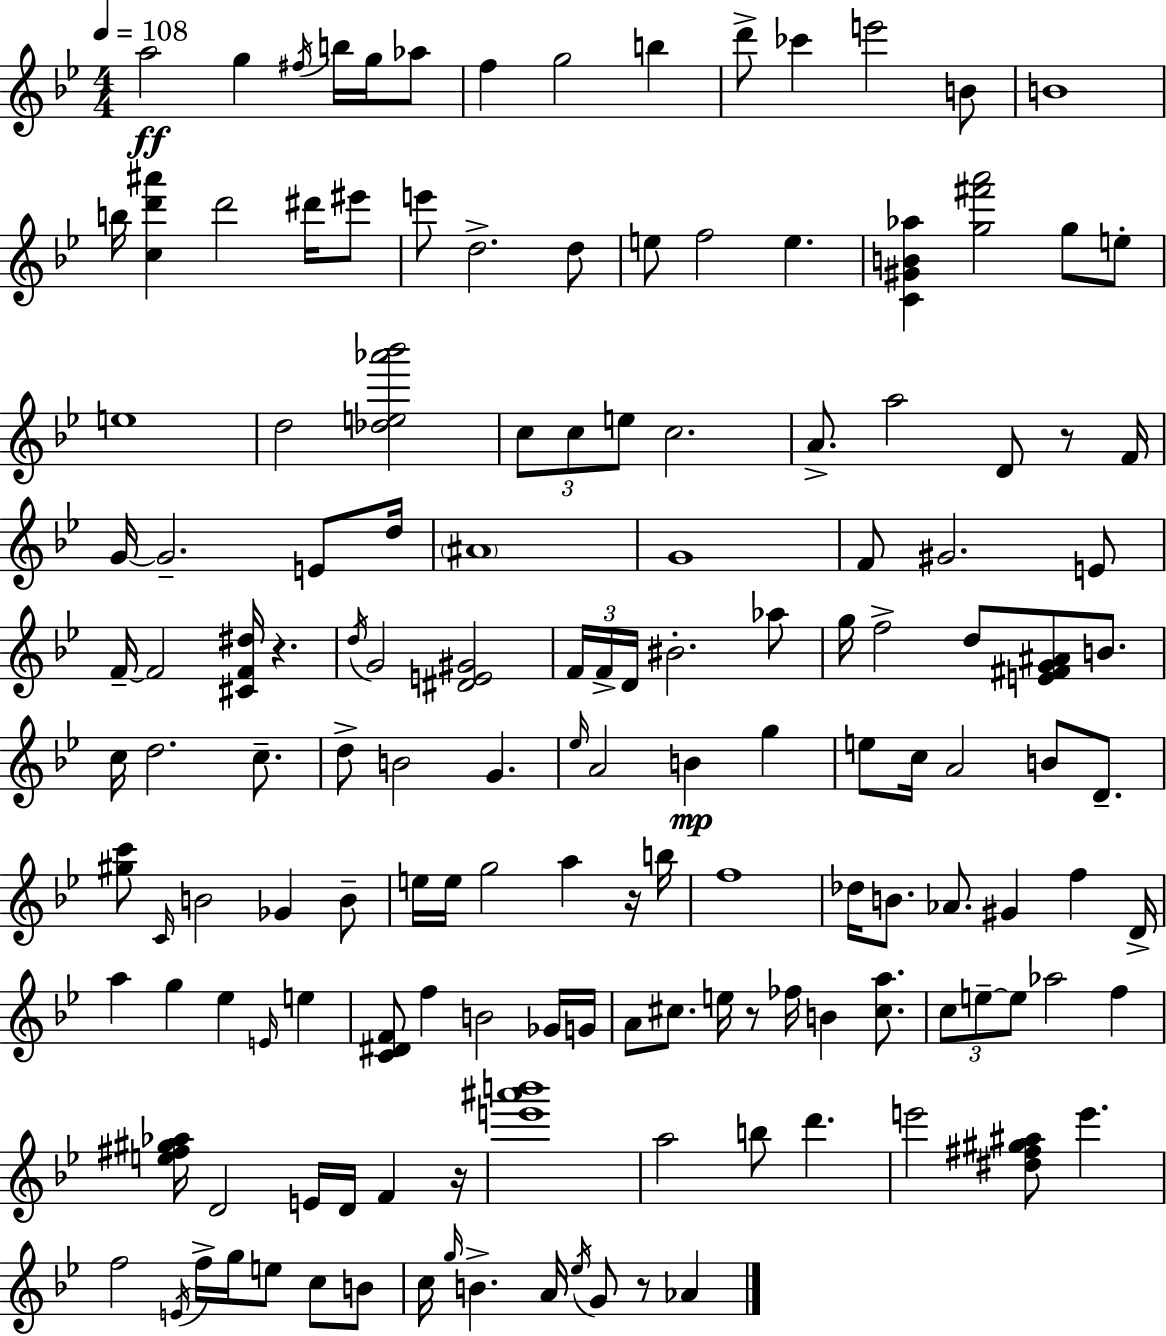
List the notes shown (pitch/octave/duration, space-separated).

A5/h G5/q {F#5/s} B5/s G5/s Ab5/e F5/q G5/h B5/q D6/e Cb6/q E6/h B4/e B4/w B5/s [C5,D6,A#6]/q D6/h D#6/s E#6/e E6/e D5/h. D5/e E5/e F5/h E5/q. [C4,G#4,B4,Ab5]/q [G5,F#6,A6]/h G5/e E5/e E5/w D5/h [Db5,E5,Ab6,Bb6]/h 3(C5/e C5/e E5/e) C5/h. A4/e. A5/h D4/e R/e F4/s G4/s G4/h. E4/e D5/s A#4/w G4/w F4/e G#4/h. E4/e F4/s F4/h [C#4,F4,D#5]/s R/q. {D5/s} G4/h [D#4,E4,G#4]/h 3(F4/s F4/s D4/s) B#4/h. Ab5/e G5/s F5/h D5/e [E4,F#4,G4,A#4]/e B4/e. C5/s D5/h. C5/e. D5/e B4/h G4/q. {Eb5/s} A4/h B4/q G5/q E5/e C5/s A4/h B4/e D4/e. [G#5,C6]/e {C4/s} B4/h Gb4/q B4/e E5/s E5/s G5/h A5/q R/s B5/s F5/w Db5/s B4/e. Ab4/e. G#4/q F5/q D4/s A5/q G5/q Eb5/q {E4/s} E5/q [C4,D#4,F4]/e F5/q B4/h Gb4/s G4/s A4/e C#5/e. E5/s R/e Fb5/s B4/q [C#5,A5]/e. 3(C5/e E5/e E5/e) Ab5/h F5/q [E5,F#5,G#5,Ab5]/s D4/h E4/s D4/s F4/q R/s [E6,A#6,B6]/w A5/h B5/e D6/q. E6/h [D#5,F#5,G#5,A#5]/e E6/q. F5/h {E4/s} F5/s G5/s E5/e C5/e B4/e C5/s {G5/s} B4/q. A4/s {Eb5/s} G4/e R/e Ab4/q